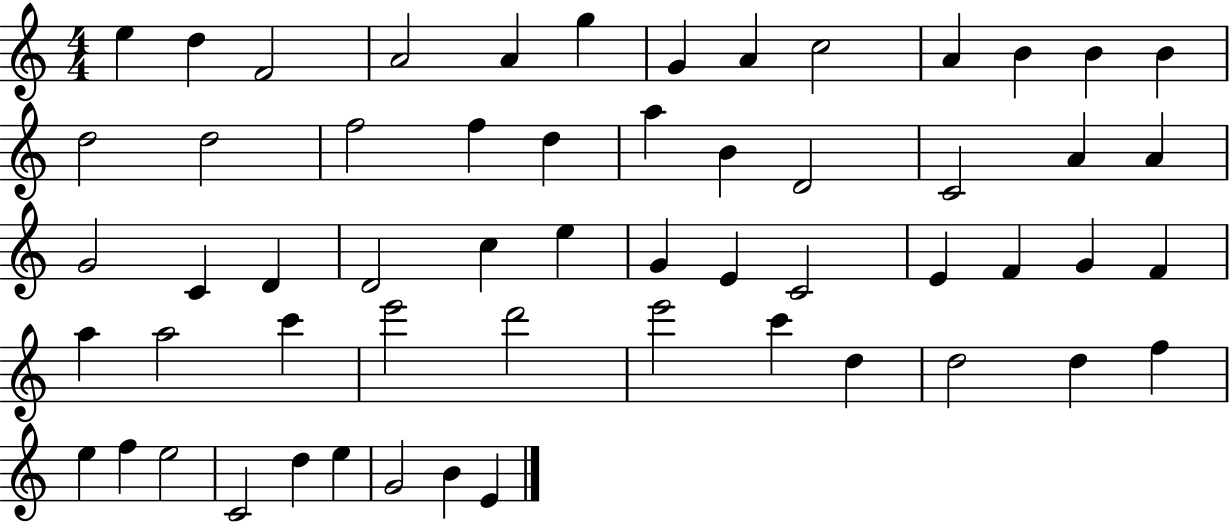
E5/q D5/q F4/h A4/h A4/q G5/q G4/q A4/q C5/h A4/q B4/q B4/q B4/q D5/h D5/h F5/h F5/q D5/q A5/q B4/q D4/h C4/h A4/q A4/q G4/h C4/q D4/q D4/h C5/q E5/q G4/q E4/q C4/h E4/q F4/q G4/q F4/q A5/q A5/h C6/q E6/h D6/h E6/h C6/q D5/q D5/h D5/q F5/q E5/q F5/q E5/h C4/h D5/q E5/q G4/h B4/q E4/q